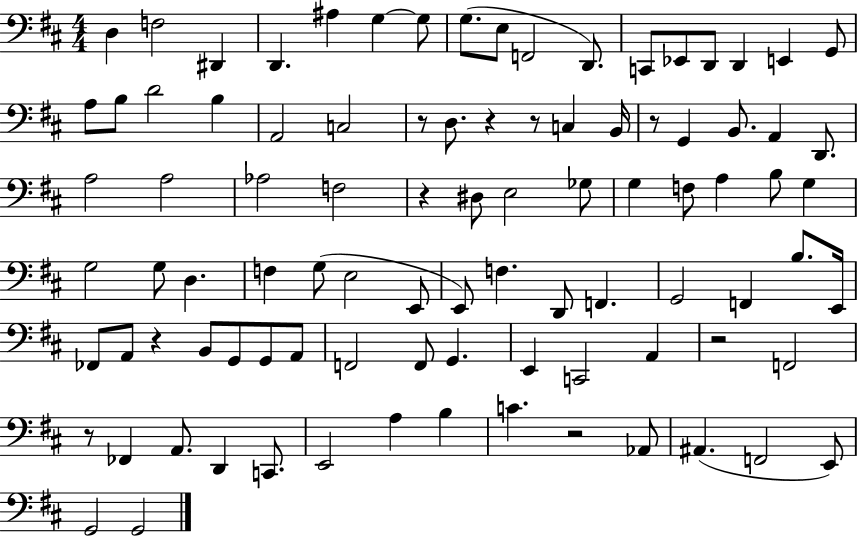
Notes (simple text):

D3/q F3/h D#2/q D2/q. A#3/q G3/q G3/e G3/e. E3/e F2/h D2/e. C2/e Eb2/e D2/e D2/q E2/q G2/e A3/e B3/e D4/h B3/q A2/h C3/h R/e D3/e. R/q R/e C3/q B2/s R/e G2/q B2/e. A2/q D2/e. A3/h A3/h Ab3/h F3/h R/q D#3/e E3/h Gb3/e G3/q F3/e A3/q B3/e G3/q G3/h G3/e D3/q. F3/q G3/e E3/h E2/e E2/e F3/q. D2/e F2/q. G2/h F2/q B3/e. E2/s Fb2/e A2/e R/q B2/e G2/e G2/e A2/e F2/h F2/e G2/q. E2/q C2/h A2/q R/h F2/h R/e Fb2/q A2/e. D2/q C2/e. E2/h A3/q B3/q C4/q. R/h Ab2/e A#2/q. F2/h E2/e G2/h G2/h